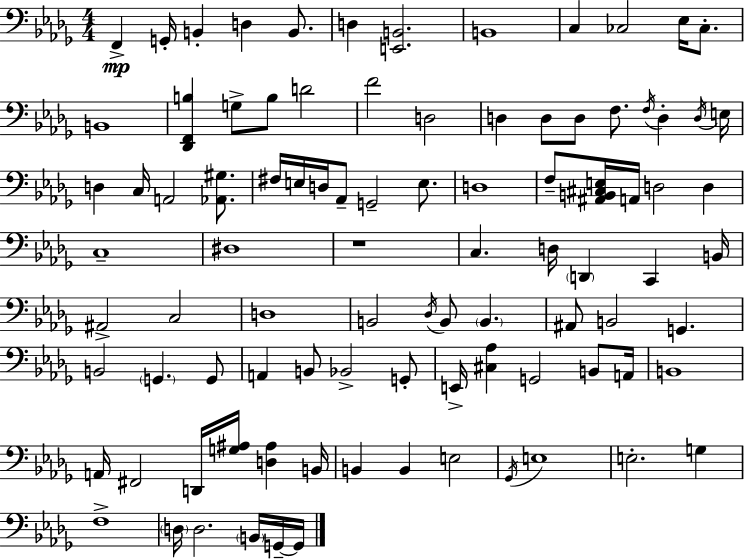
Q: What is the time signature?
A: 4/4